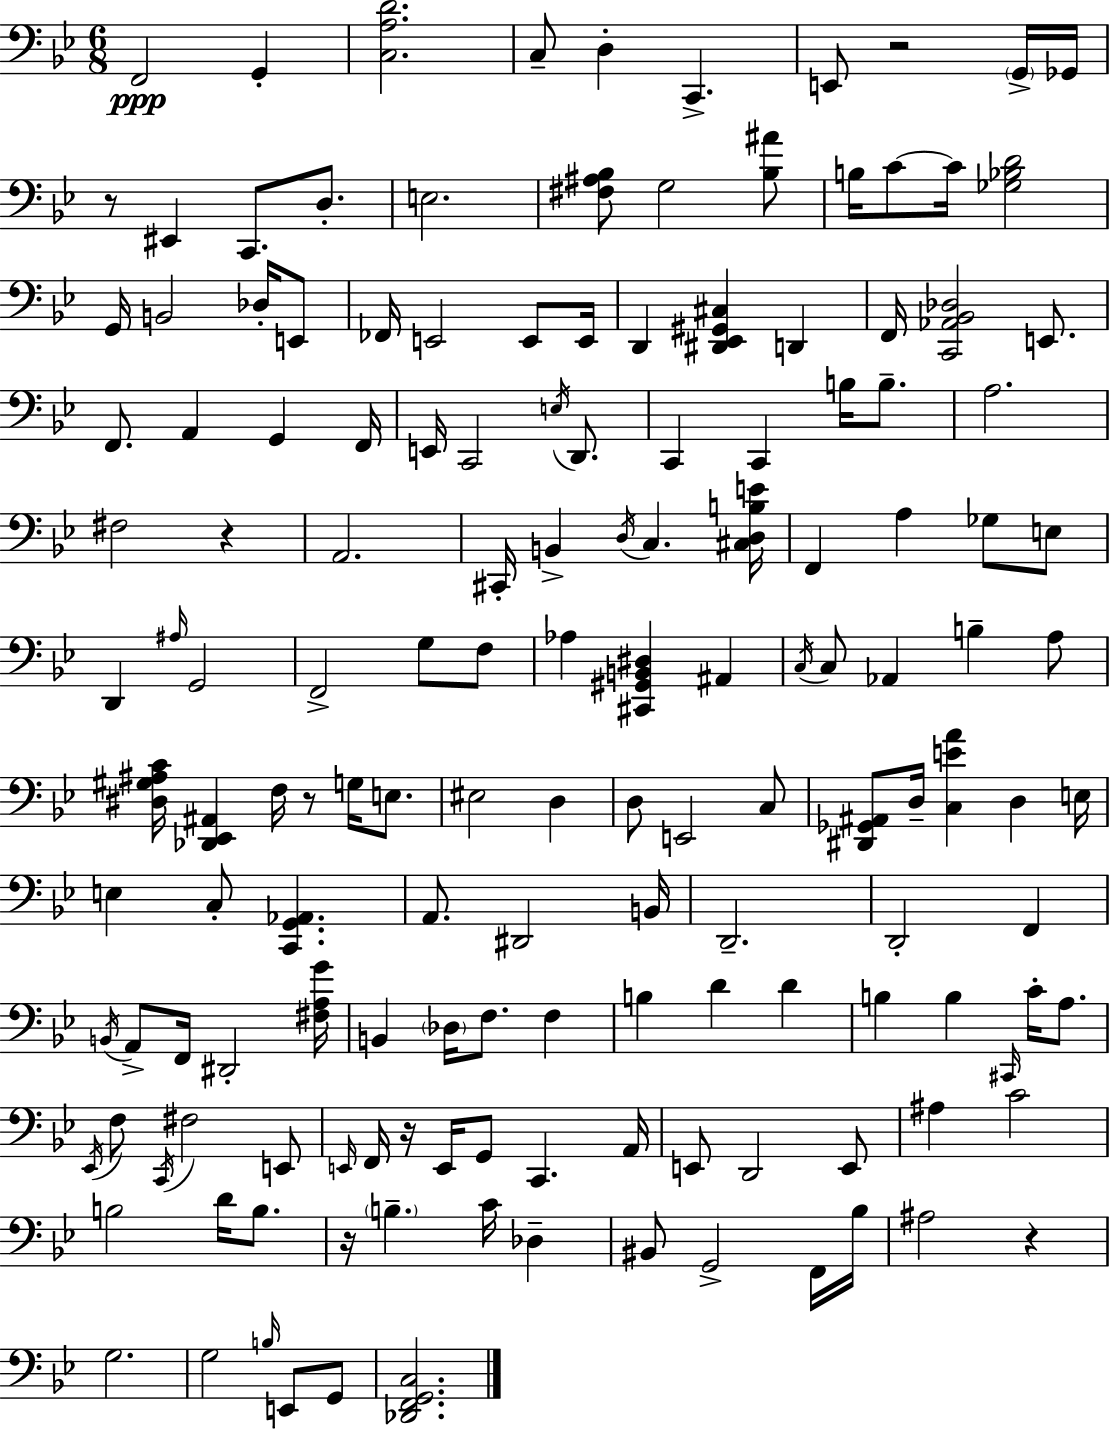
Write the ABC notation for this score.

X:1
T:
M:6/8
L:1/8
K:Gm clef=bass
!ppp!F,,4 .G,,2 | [C,A,D]6 | !tenuto!C, .D,2 !accent!C,,3 | =E,, z4 !accent!G,,/2 _G,,/2 |
z ^E,,2 C,,3/2 .D,3/2 | =E,6 | [^F,^A,B,] G,4 [B,^A] | =B,/2 C- C/2 [_G,_B,D]4 |
G,,/2 =B,,4 ._D,/2 =E,, | _F,,/2 =E,,4 =E,, =E,,/2 | D,,2 [^D,,E,,^G,,^C,]2 =D,,2 | F,,/2 [C,,_A,,B,,_D,]4 =E,,3/2 |
F,,3/2 A,,2 G,,2 F,,/2 | =E,,/2 C,,4 {/=E,/2} D,,3/2 | C,,2 C,,2 =B,/2 !tenuto!=B,3/2 | A,6 |
^F,4 z2 | A,,6 | .^C,,/2 !accent!=B,,2 {/D,/2} =C,3 [^C,D,=B,=E]/2 | F,,2 A,2 _G, =E, |
D,,2 {^A,/2} G,,4 | !accent!F,,4 G, F, | _A,2 [^C,,^G,,=B,,^D,]2 ^A,,2 | {/C,/2} C, _A,,2 !tenuto!=B,2 =A, |
[^D,^G,^A,C]/2 [_D,,E,,^A,,]2 F,/2 z =G,/2 =E,3/2 | ^E,4 D,2 | D, =E,,4 C, | [^D,,_G,,^A,,] !tenuto!=D,/2 [C,=E=A]2 =D,2 =E,/2 |
=E,2 .C, [C,,G,,_A,,]3 | A,,3/2 ^D,,4 =B,,/2 | !tenuto!D,,6 | .D,,4 F,,2 |
{/=B,,/2} !accent!A,, F,,/2 .^D,,4 [^F,A,G]/2 | =B,,2 _D,/2 F,3/2 F,2 | =B,2 D2 D2 | =B,2 =B,2 {^C,,/2} .=C/2 A,3/2 |
{/E,,/2} F, {/C,,/2} ^F,4 =E,, | {=E,,/2} F,,/2 z/2 =E,,/2 G,, C,,3 A,,/2 | =E,, D,,4 =E,, | ^A,2 C4 |
=B,4 D/2 =B,3/2 | z/2 !tenuto!=B,3 C/2 !tenuto!_D,2 | ^B,, !accent!G,,4 F,,/2 _B,/2 | ^A,4 z2 |
G,6 | G,4 {=B,/2} =E,, G,, | [_D,,F,,G,,C,]6 |]